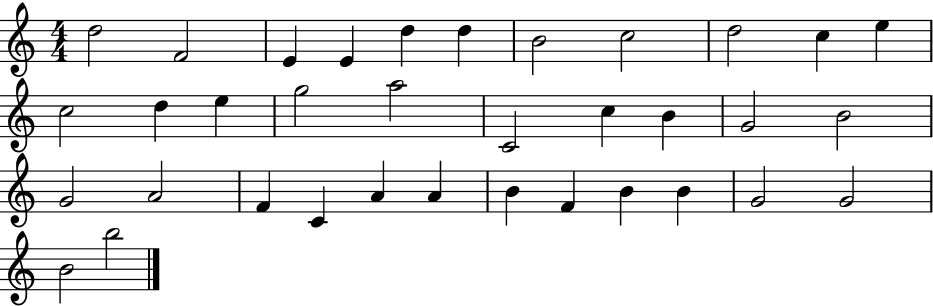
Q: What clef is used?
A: treble